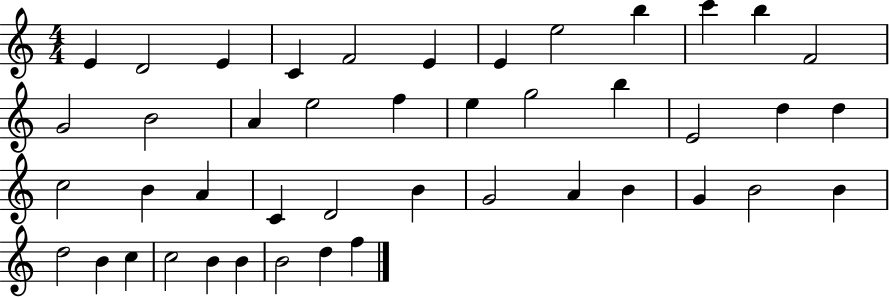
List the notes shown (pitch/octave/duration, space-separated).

E4/q D4/h E4/q C4/q F4/h E4/q E4/q E5/h B5/q C6/q B5/q F4/h G4/h B4/h A4/q E5/h F5/q E5/q G5/h B5/q E4/h D5/q D5/q C5/h B4/q A4/q C4/q D4/h B4/q G4/h A4/q B4/q G4/q B4/h B4/q D5/h B4/q C5/q C5/h B4/q B4/q B4/h D5/q F5/q